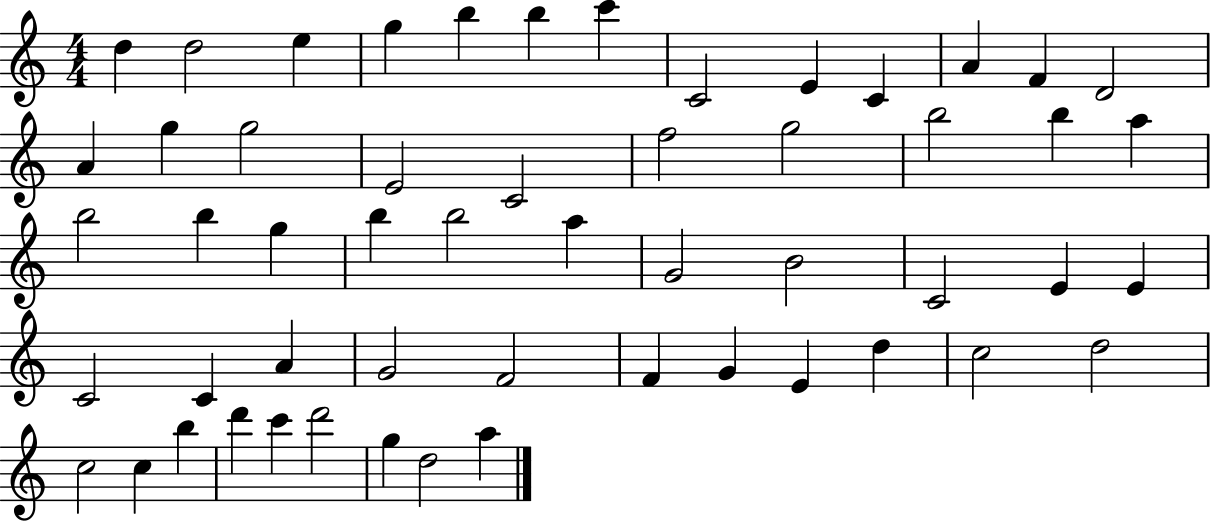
X:1
T:
M:4/4
L:1/8
K:C
d2 d4 e2 | g2 b2 b2 c'2 | C4 E2 C2 | A2 F2 D4 |
A2 g2 g4 | E4 C4 | f4 g4 | b4 b2 a2 |
b4 b2 g2 | b2 b4 a2 | G4 B4 | C4 E2 E2 |
C4 C2 A2 | G4 F4 | F2 G2 E2 d2 | c4 d4 |
c4 c2 b2 | d'2 c'2 d'4 | g2 d4 a2 |]